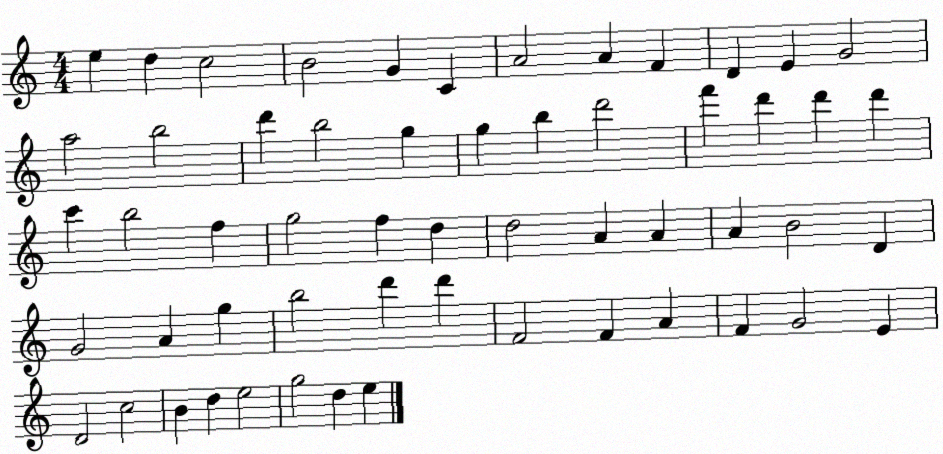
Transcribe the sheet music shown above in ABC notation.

X:1
T:
M:4/4
L:1/8
K:C
e2 d2 c4 | B4 G2 C2 | A4 A2 F2 | D2 E2 G4 |
a4 b4 | d'2 b4 g2 | g2 b2 d'4 | f'2 d'2 d'2 d'2 |
c'2 b4 f2 | g4 f2 d2 | d4 A2 A2 | A2 B4 D2 |
G4 A2 g2 | b4 d'2 d'2 | F4 F2 A2 | F2 G4 E2 |
D4 c4 | B2 d2 e4 | g4 d2 e2 |]